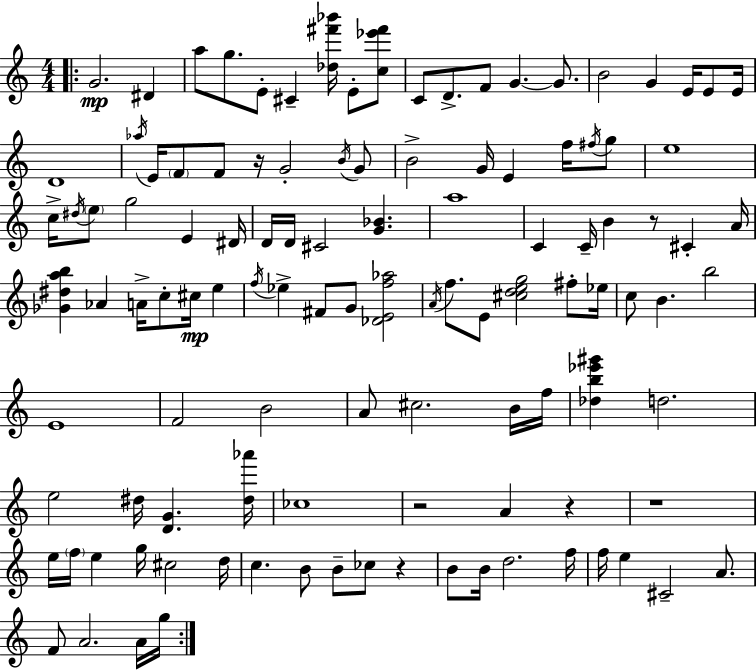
G4/h. D#4/q A5/e G5/e. E4/e C#4/q [Db5,F#6,Bb6]/s E4/e [C5,Eb6,F#6]/e C4/e D4/e. F4/e G4/q. G4/e. B4/h G4/q E4/s E4/e E4/s D4/w {Ab5/s} E4/s F4/e F4/e R/s G4/h {B4/s} G4/e B4/h G4/s E4/q F5/s {F#5/s} G5/e E5/w C5/s {D#5/s} E5/e G5/h E4/q D#4/s D4/s D4/s C#4/h [G4,Bb4]/q. A5/w C4/q C4/s B4/q R/e C#4/q A4/s [Gb4,D#5,A5,B5]/q Ab4/q A4/s C5/e C#5/s E5/q {F5/s} Eb5/q F#4/e G4/e [Db4,E4,F5,Ab5]/h {A4/s} F5/e. E4/e [C#5,D5,E5,G5]/h F#5/e Eb5/s C5/e B4/q. B5/h E4/w F4/h B4/h A4/e C#5/h. B4/s F5/s [Db5,B5,Eb6,G#6]/q D5/h. E5/h D#5/s [D4,G4]/q. [D#5,Ab6]/s Cb5/w R/h A4/q R/q R/w E5/s F5/s E5/q G5/s C#5/h D5/s C5/q. B4/e B4/e Cb5/e R/q B4/e B4/s D5/h. F5/s F5/s E5/q C#4/h A4/e. F4/e A4/h. A4/s G5/s